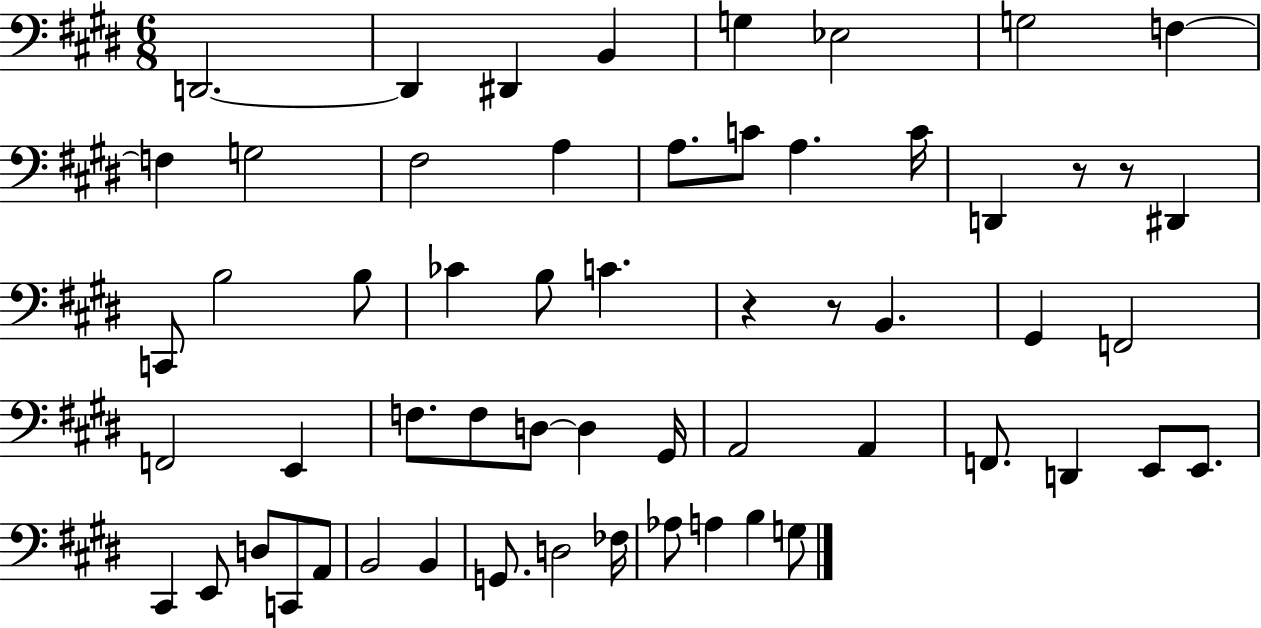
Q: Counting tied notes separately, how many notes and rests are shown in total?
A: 58